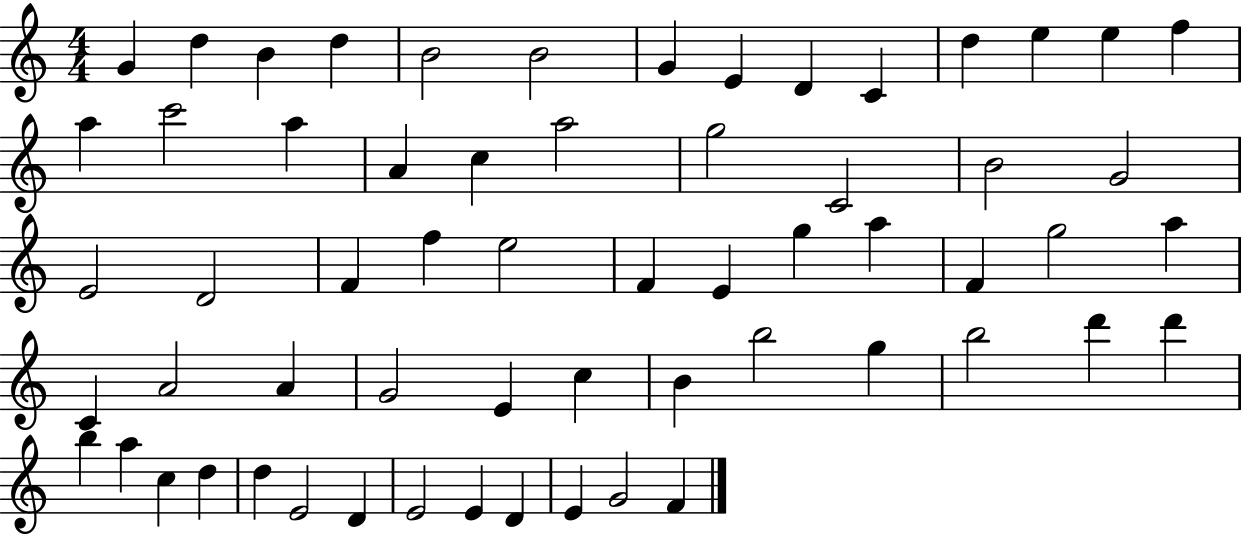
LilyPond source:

{
  \clef treble
  \numericTimeSignature
  \time 4/4
  \key c \major
  g'4 d''4 b'4 d''4 | b'2 b'2 | g'4 e'4 d'4 c'4 | d''4 e''4 e''4 f''4 | \break a''4 c'''2 a''4 | a'4 c''4 a''2 | g''2 c'2 | b'2 g'2 | \break e'2 d'2 | f'4 f''4 e''2 | f'4 e'4 g''4 a''4 | f'4 g''2 a''4 | \break c'4 a'2 a'4 | g'2 e'4 c''4 | b'4 b''2 g''4 | b''2 d'''4 d'''4 | \break b''4 a''4 c''4 d''4 | d''4 e'2 d'4 | e'2 e'4 d'4 | e'4 g'2 f'4 | \break \bar "|."
}